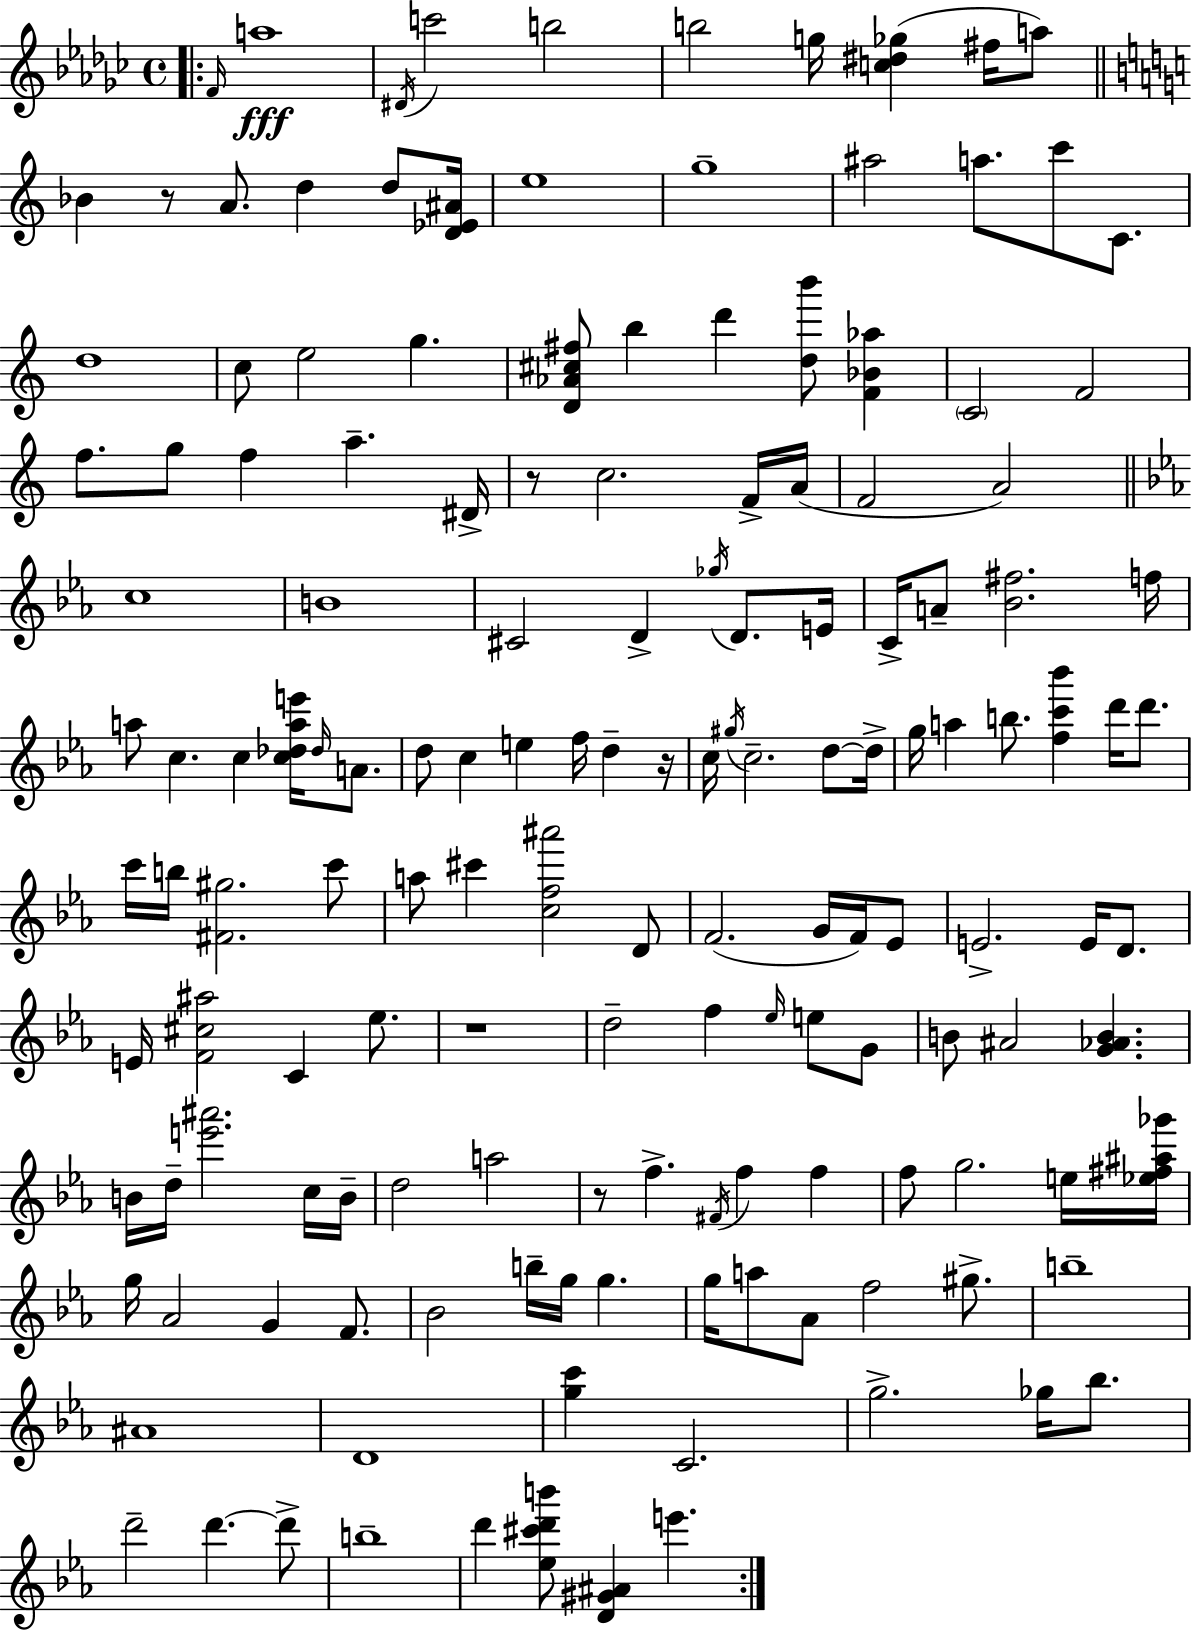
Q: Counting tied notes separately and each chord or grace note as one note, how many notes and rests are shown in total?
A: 151